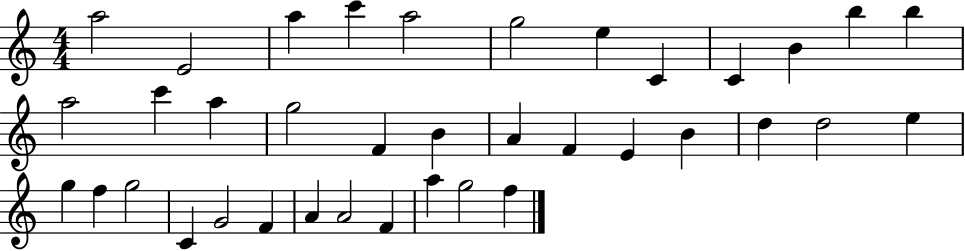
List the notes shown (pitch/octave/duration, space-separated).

A5/h E4/h A5/q C6/q A5/h G5/h E5/q C4/q C4/q B4/q B5/q B5/q A5/h C6/q A5/q G5/h F4/q B4/q A4/q F4/q E4/q B4/q D5/q D5/h E5/q G5/q F5/q G5/h C4/q G4/h F4/q A4/q A4/h F4/q A5/q G5/h F5/q